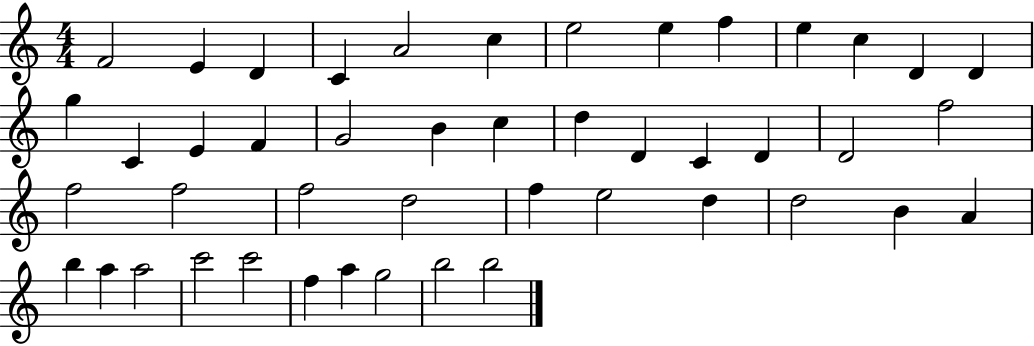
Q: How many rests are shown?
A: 0